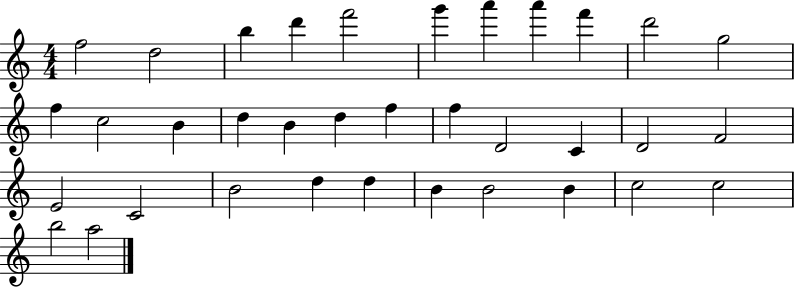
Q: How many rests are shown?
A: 0